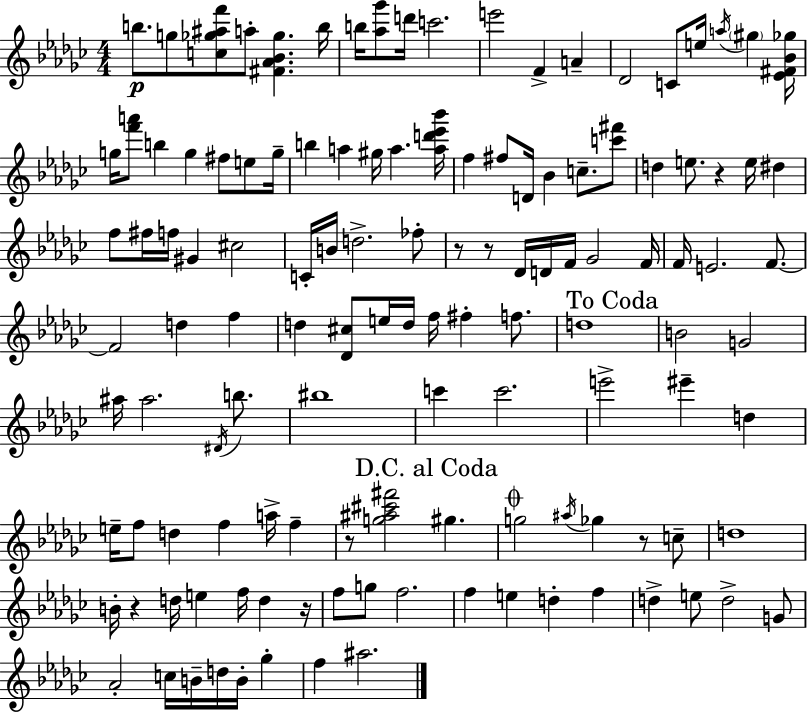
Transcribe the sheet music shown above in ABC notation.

X:1
T:
M:4/4
L:1/8
K:Ebm
!p!=b3/2 =g [=c_g^af'] .=a [^F_A_B_g]3 =b/2 | =b/2 [ag'] =d'/2 =c'6 | =e'4 !accent!F2 !tenuto!=A2 | D4 =C =e/2 {/=a/2} ^g2 [_E^FB_g]/2 |
=g/2 [f'=a'] =b2 =g2 ^f =e !tenuto!=g/2 | =b2 =a2 ^g/2 =a3 [=a=d'e'_b']/2 | f2 ^f =D/2 B2 !tenuto!=c3/2 [=c'^f'] | =d2 =e3/2 z2 =e/2 ^d2 |
f ^f/2 =f/2 ^G2 ^c4 | .=C/2 =B/2 !accent!=d6 ._f | z z D/2 =D/2 F/2 G4 F/2 | F/2 =E6 F3/2- |
F4 =d2 f2 | =d2 [_D^c] =e/2 =d/2 f/2 .^f2 =f3/2 | =d8 "^To Coda"| =B4 =G4 |
^a/2 ^a6 {/^D/2} =b3/2 | ^b8 | =c'2 =c'6 | !accent!=e'4 !tenuto!^e'2 =d2 |
!tenuto!=e/2 f =d2 f2 !accent!=a/2 !tenuto!f2 | z [=g^a^c'^f']4 ^g3 "^D.C. al Coda"| !coda!=g4 {/^a/2} _g2 z !tenuto!=c | =d8 |
.=B/2 z2 =d/2 =e2 f/2 =d2 z/2 | f =g f6 | f2 =e2 .=d2 f2 | !accent!=d2 =e !accent!=d4 =G |
.A4 =c/2 !tenuto!=B/2 =d/2 .=B/2 .g2 | f2 ^a6 |]